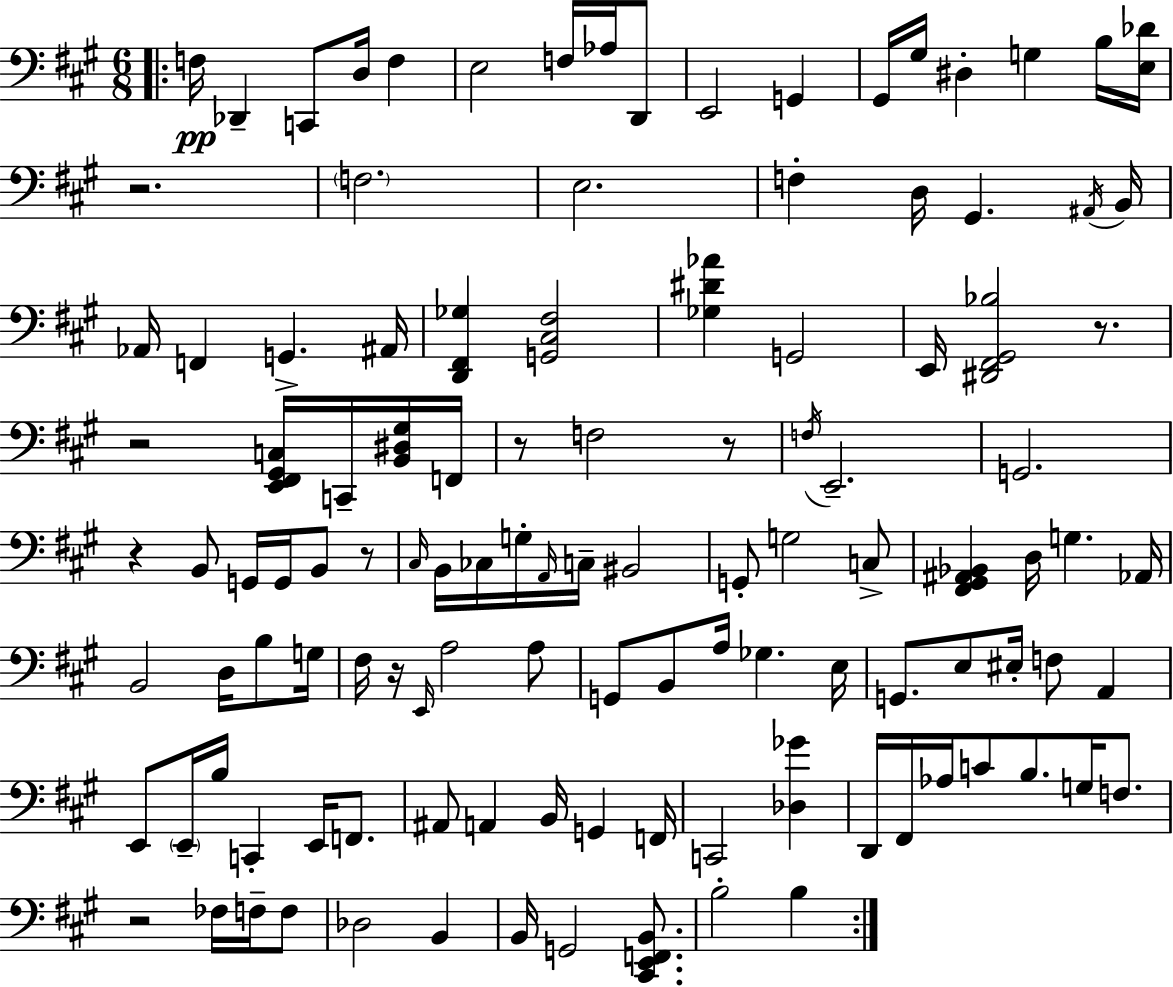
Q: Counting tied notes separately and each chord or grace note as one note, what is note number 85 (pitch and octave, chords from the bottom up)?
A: A#2